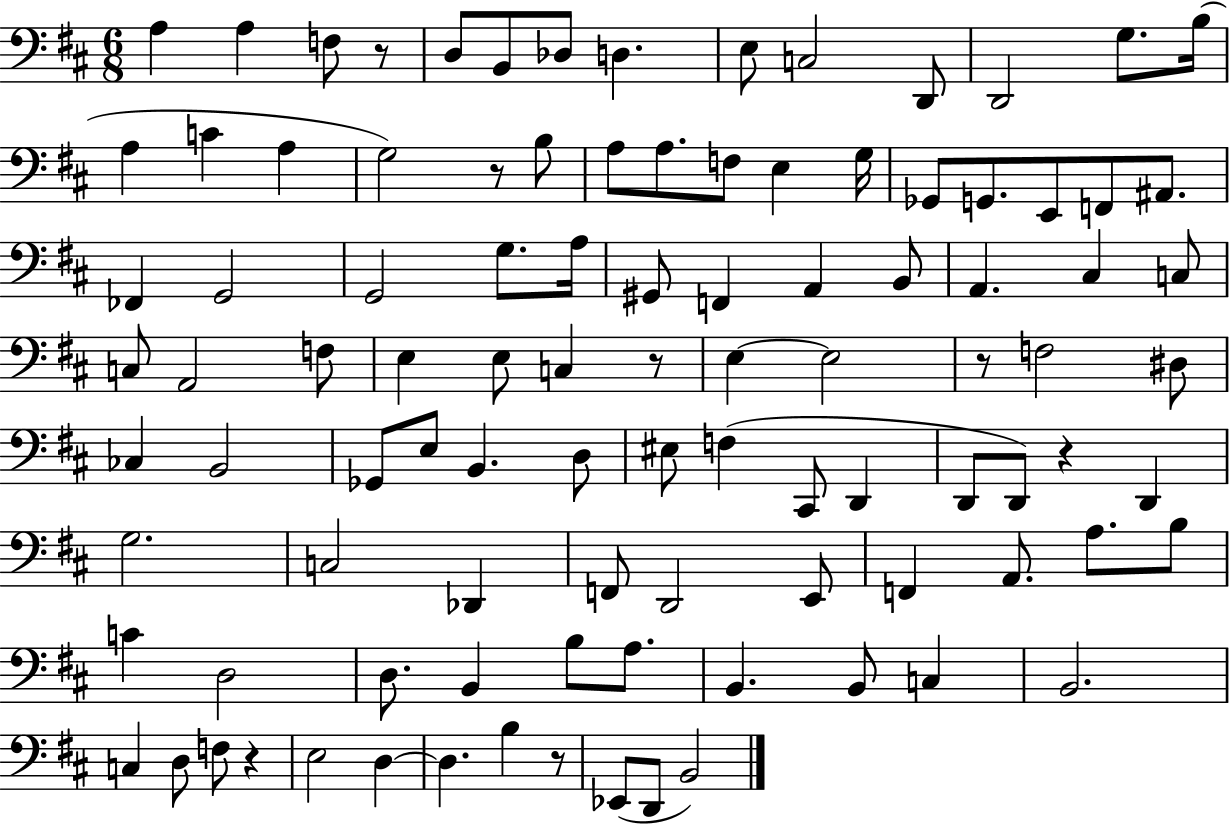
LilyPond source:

{
  \clef bass
  \numericTimeSignature
  \time 6/8
  \key d \major
  a4 a4 f8 r8 | d8 b,8 des8 d4. | e8 c2 d,8 | d,2 g8. b16( | \break a4 c'4 a4 | g2) r8 b8 | a8 a8. f8 e4 g16 | ges,8 g,8. e,8 f,8 ais,8. | \break fes,4 g,2 | g,2 g8. a16 | gis,8 f,4 a,4 b,8 | a,4. cis4 c8 | \break c8 a,2 f8 | e4 e8 c4 r8 | e4~ e2 | r8 f2 dis8 | \break ces4 b,2 | ges,8 e8 b,4. d8 | eis8 f4( cis,8 d,4 | d,8 d,8) r4 d,4 | \break g2. | c2 des,4 | f,8 d,2 e,8 | f,4 a,8. a8. b8 | \break c'4 d2 | d8. b,4 b8 a8. | b,4. b,8 c4 | b,2. | \break c4 d8 f8 r4 | e2 d4~ | d4. b4 r8 | ees,8( d,8 b,2) | \break \bar "|."
}